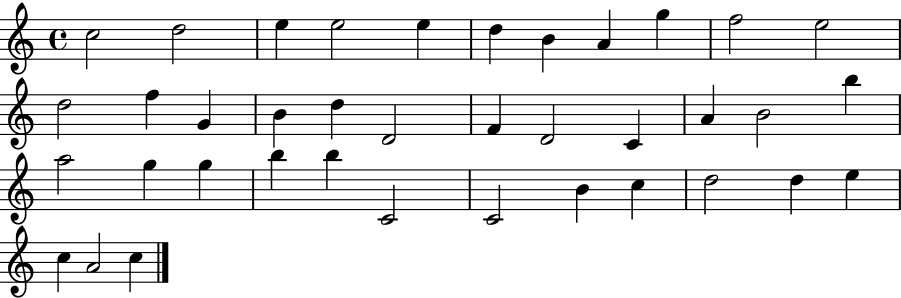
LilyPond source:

{
  \clef treble
  \time 4/4
  \defaultTimeSignature
  \key c \major
  c''2 d''2 | e''4 e''2 e''4 | d''4 b'4 a'4 g''4 | f''2 e''2 | \break d''2 f''4 g'4 | b'4 d''4 d'2 | f'4 d'2 c'4 | a'4 b'2 b''4 | \break a''2 g''4 g''4 | b''4 b''4 c'2 | c'2 b'4 c''4 | d''2 d''4 e''4 | \break c''4 a'2 c''4 | \bar "|."
}